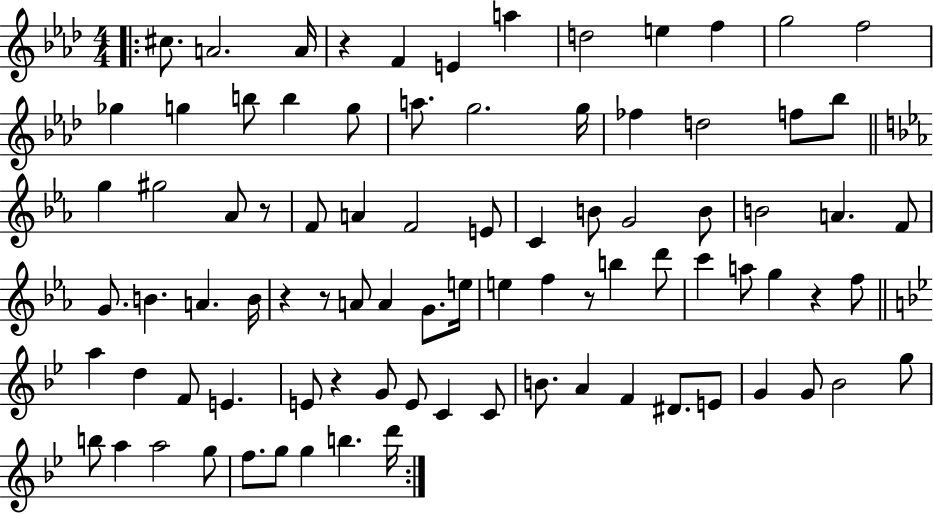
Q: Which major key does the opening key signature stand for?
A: Ab major